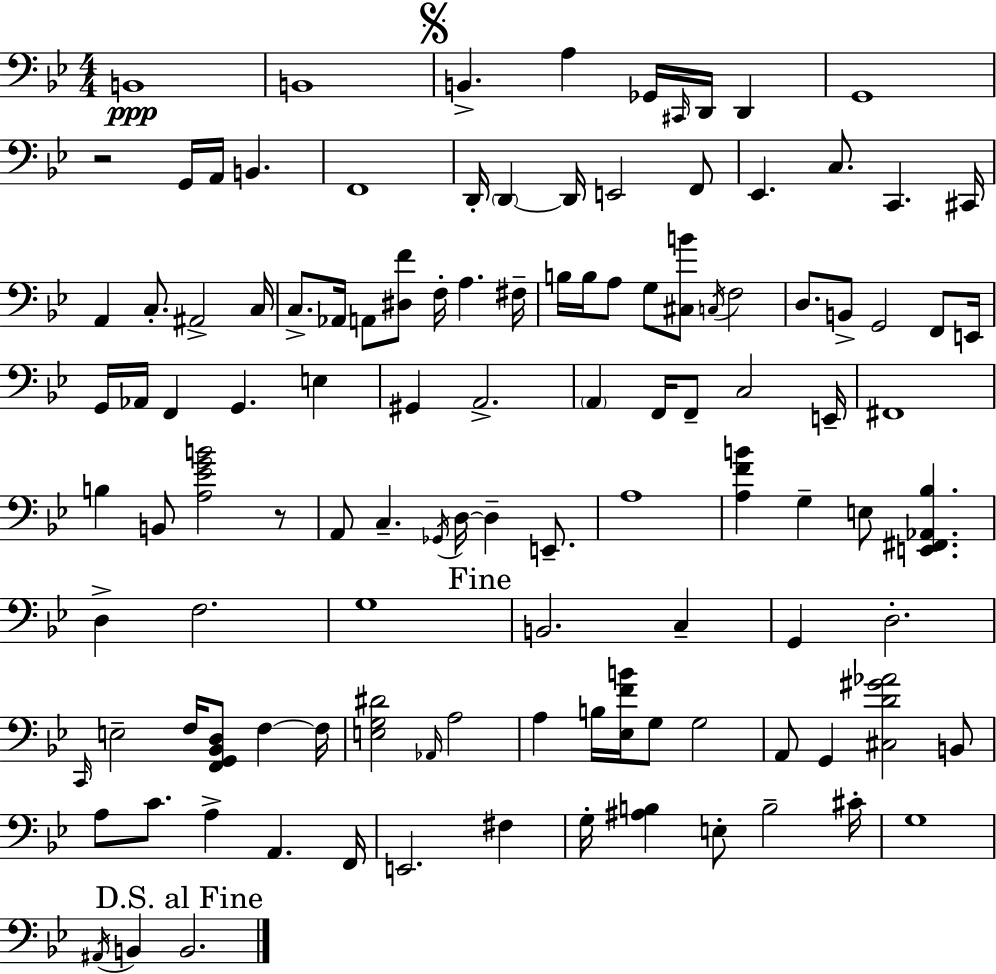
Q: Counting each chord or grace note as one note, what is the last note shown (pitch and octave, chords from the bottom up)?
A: B2